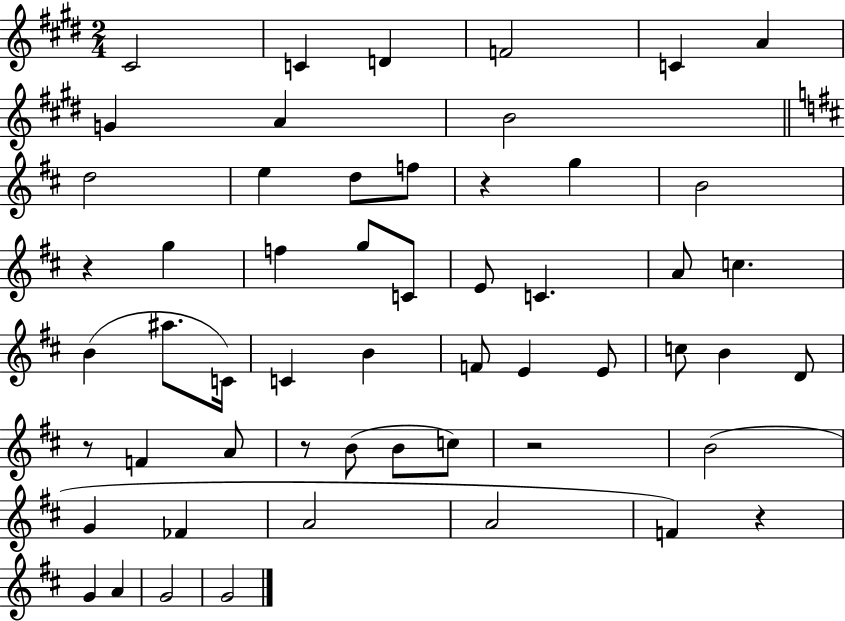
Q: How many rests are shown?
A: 6